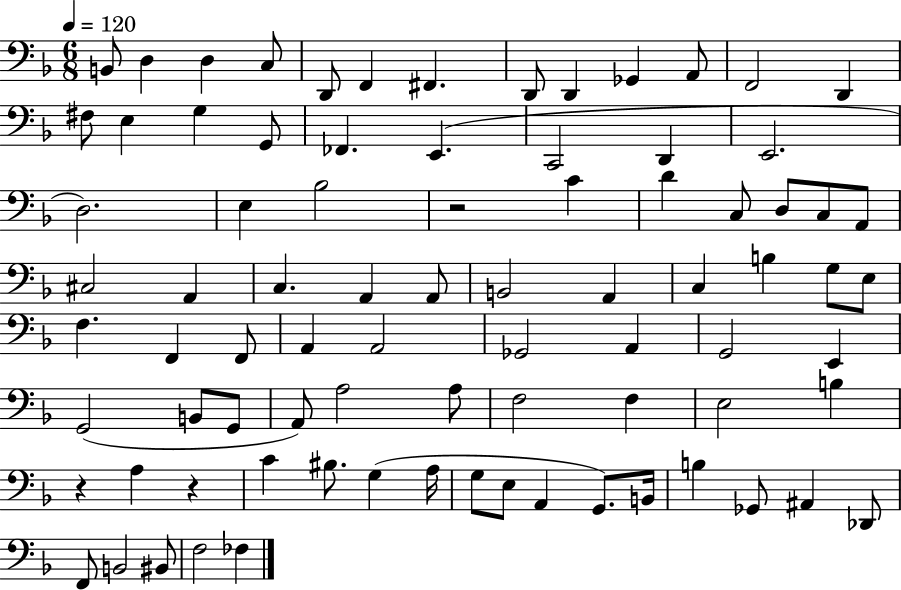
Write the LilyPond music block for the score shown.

{
  \clef bass
  \numericTimeSignature
  \time 6/8
  \key f \major
  \tempo 4 = 120
  b,8 d4 d4 c8 | d,8 f,4 fis,4. | d,8 d,4 ges,4 a,8 | f,2 d,4 | \break fis8 e4 g4 g,8 | fes,4. e,4.( | c,2 d,4 | e,2. | \break d2.) | e4 bes2 | r2 c'4 | d'4 c8 d8 c8 a,8 | \break cis2 a,4 | c4. a,4 a,8 | b,2 a,4 | c4 b4 g8 e8 | \break f4. f,4 f,8 | a,4 a,2 | ges,2 a,4 | g,2 e,4 | \break g,2( b,8 g,8 | a,8) a2 a8 | f2 f4 | e2 b4 | \break r4 a4 r4 | c'4 bis8. g4( a16 | g8 e8 a,4 g,8.) b,16 | b4 ges,8 ais,4 des,8 | \break f,8 b,2 bis,8 | f2 fes4 | \bar "|."
}